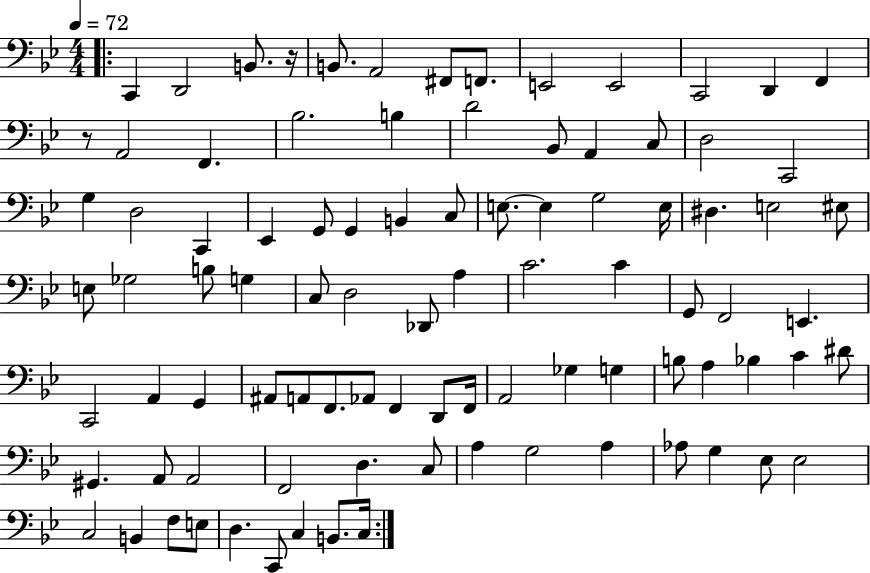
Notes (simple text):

C2/q D2/h B2/e. R/s B2/e. A2/h F#2/e F2/e. E2/h E2/h C2/h D2/q F2/q R/e A2/h F2/q. Bb3/h. B3/q D4/h Bb2/e A2/q C3/e D3/h C2/h G3/q D3/h C2/q Eb2/q G2/e G2/q B2/q C3/e E3/e. E3/q G3/h E3/s D#3/q. E3/h E#3/e E3/e Gb3/h B3/e G3/q C3/e D3/h Db2/e A3/q C4/h. C4/q G2/e F2/h E2/q. C2/h A2/q G2/q A#2/e A2/e F2/e. Ab2/e F2/q D2/e F2/s A2/h Gb3/q G3/q B3/e A3/q Bb3/q C4/q D#4/e G#2/q. A2/e A2/h F2/h D3/q. C3/e A3/q G3/h A3/q Ab3/e G3/q Eb3/e Eb3/h C3/h B2/q F3/e E3/e D3/q. C2/e C3/q B2/e. C3/s